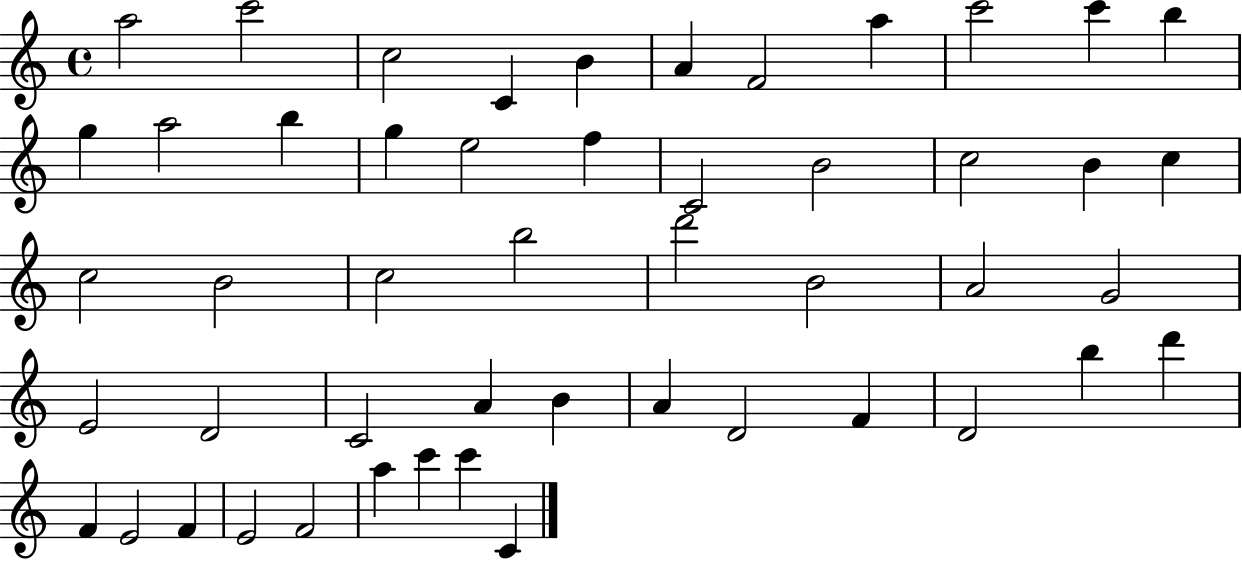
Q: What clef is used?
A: treble